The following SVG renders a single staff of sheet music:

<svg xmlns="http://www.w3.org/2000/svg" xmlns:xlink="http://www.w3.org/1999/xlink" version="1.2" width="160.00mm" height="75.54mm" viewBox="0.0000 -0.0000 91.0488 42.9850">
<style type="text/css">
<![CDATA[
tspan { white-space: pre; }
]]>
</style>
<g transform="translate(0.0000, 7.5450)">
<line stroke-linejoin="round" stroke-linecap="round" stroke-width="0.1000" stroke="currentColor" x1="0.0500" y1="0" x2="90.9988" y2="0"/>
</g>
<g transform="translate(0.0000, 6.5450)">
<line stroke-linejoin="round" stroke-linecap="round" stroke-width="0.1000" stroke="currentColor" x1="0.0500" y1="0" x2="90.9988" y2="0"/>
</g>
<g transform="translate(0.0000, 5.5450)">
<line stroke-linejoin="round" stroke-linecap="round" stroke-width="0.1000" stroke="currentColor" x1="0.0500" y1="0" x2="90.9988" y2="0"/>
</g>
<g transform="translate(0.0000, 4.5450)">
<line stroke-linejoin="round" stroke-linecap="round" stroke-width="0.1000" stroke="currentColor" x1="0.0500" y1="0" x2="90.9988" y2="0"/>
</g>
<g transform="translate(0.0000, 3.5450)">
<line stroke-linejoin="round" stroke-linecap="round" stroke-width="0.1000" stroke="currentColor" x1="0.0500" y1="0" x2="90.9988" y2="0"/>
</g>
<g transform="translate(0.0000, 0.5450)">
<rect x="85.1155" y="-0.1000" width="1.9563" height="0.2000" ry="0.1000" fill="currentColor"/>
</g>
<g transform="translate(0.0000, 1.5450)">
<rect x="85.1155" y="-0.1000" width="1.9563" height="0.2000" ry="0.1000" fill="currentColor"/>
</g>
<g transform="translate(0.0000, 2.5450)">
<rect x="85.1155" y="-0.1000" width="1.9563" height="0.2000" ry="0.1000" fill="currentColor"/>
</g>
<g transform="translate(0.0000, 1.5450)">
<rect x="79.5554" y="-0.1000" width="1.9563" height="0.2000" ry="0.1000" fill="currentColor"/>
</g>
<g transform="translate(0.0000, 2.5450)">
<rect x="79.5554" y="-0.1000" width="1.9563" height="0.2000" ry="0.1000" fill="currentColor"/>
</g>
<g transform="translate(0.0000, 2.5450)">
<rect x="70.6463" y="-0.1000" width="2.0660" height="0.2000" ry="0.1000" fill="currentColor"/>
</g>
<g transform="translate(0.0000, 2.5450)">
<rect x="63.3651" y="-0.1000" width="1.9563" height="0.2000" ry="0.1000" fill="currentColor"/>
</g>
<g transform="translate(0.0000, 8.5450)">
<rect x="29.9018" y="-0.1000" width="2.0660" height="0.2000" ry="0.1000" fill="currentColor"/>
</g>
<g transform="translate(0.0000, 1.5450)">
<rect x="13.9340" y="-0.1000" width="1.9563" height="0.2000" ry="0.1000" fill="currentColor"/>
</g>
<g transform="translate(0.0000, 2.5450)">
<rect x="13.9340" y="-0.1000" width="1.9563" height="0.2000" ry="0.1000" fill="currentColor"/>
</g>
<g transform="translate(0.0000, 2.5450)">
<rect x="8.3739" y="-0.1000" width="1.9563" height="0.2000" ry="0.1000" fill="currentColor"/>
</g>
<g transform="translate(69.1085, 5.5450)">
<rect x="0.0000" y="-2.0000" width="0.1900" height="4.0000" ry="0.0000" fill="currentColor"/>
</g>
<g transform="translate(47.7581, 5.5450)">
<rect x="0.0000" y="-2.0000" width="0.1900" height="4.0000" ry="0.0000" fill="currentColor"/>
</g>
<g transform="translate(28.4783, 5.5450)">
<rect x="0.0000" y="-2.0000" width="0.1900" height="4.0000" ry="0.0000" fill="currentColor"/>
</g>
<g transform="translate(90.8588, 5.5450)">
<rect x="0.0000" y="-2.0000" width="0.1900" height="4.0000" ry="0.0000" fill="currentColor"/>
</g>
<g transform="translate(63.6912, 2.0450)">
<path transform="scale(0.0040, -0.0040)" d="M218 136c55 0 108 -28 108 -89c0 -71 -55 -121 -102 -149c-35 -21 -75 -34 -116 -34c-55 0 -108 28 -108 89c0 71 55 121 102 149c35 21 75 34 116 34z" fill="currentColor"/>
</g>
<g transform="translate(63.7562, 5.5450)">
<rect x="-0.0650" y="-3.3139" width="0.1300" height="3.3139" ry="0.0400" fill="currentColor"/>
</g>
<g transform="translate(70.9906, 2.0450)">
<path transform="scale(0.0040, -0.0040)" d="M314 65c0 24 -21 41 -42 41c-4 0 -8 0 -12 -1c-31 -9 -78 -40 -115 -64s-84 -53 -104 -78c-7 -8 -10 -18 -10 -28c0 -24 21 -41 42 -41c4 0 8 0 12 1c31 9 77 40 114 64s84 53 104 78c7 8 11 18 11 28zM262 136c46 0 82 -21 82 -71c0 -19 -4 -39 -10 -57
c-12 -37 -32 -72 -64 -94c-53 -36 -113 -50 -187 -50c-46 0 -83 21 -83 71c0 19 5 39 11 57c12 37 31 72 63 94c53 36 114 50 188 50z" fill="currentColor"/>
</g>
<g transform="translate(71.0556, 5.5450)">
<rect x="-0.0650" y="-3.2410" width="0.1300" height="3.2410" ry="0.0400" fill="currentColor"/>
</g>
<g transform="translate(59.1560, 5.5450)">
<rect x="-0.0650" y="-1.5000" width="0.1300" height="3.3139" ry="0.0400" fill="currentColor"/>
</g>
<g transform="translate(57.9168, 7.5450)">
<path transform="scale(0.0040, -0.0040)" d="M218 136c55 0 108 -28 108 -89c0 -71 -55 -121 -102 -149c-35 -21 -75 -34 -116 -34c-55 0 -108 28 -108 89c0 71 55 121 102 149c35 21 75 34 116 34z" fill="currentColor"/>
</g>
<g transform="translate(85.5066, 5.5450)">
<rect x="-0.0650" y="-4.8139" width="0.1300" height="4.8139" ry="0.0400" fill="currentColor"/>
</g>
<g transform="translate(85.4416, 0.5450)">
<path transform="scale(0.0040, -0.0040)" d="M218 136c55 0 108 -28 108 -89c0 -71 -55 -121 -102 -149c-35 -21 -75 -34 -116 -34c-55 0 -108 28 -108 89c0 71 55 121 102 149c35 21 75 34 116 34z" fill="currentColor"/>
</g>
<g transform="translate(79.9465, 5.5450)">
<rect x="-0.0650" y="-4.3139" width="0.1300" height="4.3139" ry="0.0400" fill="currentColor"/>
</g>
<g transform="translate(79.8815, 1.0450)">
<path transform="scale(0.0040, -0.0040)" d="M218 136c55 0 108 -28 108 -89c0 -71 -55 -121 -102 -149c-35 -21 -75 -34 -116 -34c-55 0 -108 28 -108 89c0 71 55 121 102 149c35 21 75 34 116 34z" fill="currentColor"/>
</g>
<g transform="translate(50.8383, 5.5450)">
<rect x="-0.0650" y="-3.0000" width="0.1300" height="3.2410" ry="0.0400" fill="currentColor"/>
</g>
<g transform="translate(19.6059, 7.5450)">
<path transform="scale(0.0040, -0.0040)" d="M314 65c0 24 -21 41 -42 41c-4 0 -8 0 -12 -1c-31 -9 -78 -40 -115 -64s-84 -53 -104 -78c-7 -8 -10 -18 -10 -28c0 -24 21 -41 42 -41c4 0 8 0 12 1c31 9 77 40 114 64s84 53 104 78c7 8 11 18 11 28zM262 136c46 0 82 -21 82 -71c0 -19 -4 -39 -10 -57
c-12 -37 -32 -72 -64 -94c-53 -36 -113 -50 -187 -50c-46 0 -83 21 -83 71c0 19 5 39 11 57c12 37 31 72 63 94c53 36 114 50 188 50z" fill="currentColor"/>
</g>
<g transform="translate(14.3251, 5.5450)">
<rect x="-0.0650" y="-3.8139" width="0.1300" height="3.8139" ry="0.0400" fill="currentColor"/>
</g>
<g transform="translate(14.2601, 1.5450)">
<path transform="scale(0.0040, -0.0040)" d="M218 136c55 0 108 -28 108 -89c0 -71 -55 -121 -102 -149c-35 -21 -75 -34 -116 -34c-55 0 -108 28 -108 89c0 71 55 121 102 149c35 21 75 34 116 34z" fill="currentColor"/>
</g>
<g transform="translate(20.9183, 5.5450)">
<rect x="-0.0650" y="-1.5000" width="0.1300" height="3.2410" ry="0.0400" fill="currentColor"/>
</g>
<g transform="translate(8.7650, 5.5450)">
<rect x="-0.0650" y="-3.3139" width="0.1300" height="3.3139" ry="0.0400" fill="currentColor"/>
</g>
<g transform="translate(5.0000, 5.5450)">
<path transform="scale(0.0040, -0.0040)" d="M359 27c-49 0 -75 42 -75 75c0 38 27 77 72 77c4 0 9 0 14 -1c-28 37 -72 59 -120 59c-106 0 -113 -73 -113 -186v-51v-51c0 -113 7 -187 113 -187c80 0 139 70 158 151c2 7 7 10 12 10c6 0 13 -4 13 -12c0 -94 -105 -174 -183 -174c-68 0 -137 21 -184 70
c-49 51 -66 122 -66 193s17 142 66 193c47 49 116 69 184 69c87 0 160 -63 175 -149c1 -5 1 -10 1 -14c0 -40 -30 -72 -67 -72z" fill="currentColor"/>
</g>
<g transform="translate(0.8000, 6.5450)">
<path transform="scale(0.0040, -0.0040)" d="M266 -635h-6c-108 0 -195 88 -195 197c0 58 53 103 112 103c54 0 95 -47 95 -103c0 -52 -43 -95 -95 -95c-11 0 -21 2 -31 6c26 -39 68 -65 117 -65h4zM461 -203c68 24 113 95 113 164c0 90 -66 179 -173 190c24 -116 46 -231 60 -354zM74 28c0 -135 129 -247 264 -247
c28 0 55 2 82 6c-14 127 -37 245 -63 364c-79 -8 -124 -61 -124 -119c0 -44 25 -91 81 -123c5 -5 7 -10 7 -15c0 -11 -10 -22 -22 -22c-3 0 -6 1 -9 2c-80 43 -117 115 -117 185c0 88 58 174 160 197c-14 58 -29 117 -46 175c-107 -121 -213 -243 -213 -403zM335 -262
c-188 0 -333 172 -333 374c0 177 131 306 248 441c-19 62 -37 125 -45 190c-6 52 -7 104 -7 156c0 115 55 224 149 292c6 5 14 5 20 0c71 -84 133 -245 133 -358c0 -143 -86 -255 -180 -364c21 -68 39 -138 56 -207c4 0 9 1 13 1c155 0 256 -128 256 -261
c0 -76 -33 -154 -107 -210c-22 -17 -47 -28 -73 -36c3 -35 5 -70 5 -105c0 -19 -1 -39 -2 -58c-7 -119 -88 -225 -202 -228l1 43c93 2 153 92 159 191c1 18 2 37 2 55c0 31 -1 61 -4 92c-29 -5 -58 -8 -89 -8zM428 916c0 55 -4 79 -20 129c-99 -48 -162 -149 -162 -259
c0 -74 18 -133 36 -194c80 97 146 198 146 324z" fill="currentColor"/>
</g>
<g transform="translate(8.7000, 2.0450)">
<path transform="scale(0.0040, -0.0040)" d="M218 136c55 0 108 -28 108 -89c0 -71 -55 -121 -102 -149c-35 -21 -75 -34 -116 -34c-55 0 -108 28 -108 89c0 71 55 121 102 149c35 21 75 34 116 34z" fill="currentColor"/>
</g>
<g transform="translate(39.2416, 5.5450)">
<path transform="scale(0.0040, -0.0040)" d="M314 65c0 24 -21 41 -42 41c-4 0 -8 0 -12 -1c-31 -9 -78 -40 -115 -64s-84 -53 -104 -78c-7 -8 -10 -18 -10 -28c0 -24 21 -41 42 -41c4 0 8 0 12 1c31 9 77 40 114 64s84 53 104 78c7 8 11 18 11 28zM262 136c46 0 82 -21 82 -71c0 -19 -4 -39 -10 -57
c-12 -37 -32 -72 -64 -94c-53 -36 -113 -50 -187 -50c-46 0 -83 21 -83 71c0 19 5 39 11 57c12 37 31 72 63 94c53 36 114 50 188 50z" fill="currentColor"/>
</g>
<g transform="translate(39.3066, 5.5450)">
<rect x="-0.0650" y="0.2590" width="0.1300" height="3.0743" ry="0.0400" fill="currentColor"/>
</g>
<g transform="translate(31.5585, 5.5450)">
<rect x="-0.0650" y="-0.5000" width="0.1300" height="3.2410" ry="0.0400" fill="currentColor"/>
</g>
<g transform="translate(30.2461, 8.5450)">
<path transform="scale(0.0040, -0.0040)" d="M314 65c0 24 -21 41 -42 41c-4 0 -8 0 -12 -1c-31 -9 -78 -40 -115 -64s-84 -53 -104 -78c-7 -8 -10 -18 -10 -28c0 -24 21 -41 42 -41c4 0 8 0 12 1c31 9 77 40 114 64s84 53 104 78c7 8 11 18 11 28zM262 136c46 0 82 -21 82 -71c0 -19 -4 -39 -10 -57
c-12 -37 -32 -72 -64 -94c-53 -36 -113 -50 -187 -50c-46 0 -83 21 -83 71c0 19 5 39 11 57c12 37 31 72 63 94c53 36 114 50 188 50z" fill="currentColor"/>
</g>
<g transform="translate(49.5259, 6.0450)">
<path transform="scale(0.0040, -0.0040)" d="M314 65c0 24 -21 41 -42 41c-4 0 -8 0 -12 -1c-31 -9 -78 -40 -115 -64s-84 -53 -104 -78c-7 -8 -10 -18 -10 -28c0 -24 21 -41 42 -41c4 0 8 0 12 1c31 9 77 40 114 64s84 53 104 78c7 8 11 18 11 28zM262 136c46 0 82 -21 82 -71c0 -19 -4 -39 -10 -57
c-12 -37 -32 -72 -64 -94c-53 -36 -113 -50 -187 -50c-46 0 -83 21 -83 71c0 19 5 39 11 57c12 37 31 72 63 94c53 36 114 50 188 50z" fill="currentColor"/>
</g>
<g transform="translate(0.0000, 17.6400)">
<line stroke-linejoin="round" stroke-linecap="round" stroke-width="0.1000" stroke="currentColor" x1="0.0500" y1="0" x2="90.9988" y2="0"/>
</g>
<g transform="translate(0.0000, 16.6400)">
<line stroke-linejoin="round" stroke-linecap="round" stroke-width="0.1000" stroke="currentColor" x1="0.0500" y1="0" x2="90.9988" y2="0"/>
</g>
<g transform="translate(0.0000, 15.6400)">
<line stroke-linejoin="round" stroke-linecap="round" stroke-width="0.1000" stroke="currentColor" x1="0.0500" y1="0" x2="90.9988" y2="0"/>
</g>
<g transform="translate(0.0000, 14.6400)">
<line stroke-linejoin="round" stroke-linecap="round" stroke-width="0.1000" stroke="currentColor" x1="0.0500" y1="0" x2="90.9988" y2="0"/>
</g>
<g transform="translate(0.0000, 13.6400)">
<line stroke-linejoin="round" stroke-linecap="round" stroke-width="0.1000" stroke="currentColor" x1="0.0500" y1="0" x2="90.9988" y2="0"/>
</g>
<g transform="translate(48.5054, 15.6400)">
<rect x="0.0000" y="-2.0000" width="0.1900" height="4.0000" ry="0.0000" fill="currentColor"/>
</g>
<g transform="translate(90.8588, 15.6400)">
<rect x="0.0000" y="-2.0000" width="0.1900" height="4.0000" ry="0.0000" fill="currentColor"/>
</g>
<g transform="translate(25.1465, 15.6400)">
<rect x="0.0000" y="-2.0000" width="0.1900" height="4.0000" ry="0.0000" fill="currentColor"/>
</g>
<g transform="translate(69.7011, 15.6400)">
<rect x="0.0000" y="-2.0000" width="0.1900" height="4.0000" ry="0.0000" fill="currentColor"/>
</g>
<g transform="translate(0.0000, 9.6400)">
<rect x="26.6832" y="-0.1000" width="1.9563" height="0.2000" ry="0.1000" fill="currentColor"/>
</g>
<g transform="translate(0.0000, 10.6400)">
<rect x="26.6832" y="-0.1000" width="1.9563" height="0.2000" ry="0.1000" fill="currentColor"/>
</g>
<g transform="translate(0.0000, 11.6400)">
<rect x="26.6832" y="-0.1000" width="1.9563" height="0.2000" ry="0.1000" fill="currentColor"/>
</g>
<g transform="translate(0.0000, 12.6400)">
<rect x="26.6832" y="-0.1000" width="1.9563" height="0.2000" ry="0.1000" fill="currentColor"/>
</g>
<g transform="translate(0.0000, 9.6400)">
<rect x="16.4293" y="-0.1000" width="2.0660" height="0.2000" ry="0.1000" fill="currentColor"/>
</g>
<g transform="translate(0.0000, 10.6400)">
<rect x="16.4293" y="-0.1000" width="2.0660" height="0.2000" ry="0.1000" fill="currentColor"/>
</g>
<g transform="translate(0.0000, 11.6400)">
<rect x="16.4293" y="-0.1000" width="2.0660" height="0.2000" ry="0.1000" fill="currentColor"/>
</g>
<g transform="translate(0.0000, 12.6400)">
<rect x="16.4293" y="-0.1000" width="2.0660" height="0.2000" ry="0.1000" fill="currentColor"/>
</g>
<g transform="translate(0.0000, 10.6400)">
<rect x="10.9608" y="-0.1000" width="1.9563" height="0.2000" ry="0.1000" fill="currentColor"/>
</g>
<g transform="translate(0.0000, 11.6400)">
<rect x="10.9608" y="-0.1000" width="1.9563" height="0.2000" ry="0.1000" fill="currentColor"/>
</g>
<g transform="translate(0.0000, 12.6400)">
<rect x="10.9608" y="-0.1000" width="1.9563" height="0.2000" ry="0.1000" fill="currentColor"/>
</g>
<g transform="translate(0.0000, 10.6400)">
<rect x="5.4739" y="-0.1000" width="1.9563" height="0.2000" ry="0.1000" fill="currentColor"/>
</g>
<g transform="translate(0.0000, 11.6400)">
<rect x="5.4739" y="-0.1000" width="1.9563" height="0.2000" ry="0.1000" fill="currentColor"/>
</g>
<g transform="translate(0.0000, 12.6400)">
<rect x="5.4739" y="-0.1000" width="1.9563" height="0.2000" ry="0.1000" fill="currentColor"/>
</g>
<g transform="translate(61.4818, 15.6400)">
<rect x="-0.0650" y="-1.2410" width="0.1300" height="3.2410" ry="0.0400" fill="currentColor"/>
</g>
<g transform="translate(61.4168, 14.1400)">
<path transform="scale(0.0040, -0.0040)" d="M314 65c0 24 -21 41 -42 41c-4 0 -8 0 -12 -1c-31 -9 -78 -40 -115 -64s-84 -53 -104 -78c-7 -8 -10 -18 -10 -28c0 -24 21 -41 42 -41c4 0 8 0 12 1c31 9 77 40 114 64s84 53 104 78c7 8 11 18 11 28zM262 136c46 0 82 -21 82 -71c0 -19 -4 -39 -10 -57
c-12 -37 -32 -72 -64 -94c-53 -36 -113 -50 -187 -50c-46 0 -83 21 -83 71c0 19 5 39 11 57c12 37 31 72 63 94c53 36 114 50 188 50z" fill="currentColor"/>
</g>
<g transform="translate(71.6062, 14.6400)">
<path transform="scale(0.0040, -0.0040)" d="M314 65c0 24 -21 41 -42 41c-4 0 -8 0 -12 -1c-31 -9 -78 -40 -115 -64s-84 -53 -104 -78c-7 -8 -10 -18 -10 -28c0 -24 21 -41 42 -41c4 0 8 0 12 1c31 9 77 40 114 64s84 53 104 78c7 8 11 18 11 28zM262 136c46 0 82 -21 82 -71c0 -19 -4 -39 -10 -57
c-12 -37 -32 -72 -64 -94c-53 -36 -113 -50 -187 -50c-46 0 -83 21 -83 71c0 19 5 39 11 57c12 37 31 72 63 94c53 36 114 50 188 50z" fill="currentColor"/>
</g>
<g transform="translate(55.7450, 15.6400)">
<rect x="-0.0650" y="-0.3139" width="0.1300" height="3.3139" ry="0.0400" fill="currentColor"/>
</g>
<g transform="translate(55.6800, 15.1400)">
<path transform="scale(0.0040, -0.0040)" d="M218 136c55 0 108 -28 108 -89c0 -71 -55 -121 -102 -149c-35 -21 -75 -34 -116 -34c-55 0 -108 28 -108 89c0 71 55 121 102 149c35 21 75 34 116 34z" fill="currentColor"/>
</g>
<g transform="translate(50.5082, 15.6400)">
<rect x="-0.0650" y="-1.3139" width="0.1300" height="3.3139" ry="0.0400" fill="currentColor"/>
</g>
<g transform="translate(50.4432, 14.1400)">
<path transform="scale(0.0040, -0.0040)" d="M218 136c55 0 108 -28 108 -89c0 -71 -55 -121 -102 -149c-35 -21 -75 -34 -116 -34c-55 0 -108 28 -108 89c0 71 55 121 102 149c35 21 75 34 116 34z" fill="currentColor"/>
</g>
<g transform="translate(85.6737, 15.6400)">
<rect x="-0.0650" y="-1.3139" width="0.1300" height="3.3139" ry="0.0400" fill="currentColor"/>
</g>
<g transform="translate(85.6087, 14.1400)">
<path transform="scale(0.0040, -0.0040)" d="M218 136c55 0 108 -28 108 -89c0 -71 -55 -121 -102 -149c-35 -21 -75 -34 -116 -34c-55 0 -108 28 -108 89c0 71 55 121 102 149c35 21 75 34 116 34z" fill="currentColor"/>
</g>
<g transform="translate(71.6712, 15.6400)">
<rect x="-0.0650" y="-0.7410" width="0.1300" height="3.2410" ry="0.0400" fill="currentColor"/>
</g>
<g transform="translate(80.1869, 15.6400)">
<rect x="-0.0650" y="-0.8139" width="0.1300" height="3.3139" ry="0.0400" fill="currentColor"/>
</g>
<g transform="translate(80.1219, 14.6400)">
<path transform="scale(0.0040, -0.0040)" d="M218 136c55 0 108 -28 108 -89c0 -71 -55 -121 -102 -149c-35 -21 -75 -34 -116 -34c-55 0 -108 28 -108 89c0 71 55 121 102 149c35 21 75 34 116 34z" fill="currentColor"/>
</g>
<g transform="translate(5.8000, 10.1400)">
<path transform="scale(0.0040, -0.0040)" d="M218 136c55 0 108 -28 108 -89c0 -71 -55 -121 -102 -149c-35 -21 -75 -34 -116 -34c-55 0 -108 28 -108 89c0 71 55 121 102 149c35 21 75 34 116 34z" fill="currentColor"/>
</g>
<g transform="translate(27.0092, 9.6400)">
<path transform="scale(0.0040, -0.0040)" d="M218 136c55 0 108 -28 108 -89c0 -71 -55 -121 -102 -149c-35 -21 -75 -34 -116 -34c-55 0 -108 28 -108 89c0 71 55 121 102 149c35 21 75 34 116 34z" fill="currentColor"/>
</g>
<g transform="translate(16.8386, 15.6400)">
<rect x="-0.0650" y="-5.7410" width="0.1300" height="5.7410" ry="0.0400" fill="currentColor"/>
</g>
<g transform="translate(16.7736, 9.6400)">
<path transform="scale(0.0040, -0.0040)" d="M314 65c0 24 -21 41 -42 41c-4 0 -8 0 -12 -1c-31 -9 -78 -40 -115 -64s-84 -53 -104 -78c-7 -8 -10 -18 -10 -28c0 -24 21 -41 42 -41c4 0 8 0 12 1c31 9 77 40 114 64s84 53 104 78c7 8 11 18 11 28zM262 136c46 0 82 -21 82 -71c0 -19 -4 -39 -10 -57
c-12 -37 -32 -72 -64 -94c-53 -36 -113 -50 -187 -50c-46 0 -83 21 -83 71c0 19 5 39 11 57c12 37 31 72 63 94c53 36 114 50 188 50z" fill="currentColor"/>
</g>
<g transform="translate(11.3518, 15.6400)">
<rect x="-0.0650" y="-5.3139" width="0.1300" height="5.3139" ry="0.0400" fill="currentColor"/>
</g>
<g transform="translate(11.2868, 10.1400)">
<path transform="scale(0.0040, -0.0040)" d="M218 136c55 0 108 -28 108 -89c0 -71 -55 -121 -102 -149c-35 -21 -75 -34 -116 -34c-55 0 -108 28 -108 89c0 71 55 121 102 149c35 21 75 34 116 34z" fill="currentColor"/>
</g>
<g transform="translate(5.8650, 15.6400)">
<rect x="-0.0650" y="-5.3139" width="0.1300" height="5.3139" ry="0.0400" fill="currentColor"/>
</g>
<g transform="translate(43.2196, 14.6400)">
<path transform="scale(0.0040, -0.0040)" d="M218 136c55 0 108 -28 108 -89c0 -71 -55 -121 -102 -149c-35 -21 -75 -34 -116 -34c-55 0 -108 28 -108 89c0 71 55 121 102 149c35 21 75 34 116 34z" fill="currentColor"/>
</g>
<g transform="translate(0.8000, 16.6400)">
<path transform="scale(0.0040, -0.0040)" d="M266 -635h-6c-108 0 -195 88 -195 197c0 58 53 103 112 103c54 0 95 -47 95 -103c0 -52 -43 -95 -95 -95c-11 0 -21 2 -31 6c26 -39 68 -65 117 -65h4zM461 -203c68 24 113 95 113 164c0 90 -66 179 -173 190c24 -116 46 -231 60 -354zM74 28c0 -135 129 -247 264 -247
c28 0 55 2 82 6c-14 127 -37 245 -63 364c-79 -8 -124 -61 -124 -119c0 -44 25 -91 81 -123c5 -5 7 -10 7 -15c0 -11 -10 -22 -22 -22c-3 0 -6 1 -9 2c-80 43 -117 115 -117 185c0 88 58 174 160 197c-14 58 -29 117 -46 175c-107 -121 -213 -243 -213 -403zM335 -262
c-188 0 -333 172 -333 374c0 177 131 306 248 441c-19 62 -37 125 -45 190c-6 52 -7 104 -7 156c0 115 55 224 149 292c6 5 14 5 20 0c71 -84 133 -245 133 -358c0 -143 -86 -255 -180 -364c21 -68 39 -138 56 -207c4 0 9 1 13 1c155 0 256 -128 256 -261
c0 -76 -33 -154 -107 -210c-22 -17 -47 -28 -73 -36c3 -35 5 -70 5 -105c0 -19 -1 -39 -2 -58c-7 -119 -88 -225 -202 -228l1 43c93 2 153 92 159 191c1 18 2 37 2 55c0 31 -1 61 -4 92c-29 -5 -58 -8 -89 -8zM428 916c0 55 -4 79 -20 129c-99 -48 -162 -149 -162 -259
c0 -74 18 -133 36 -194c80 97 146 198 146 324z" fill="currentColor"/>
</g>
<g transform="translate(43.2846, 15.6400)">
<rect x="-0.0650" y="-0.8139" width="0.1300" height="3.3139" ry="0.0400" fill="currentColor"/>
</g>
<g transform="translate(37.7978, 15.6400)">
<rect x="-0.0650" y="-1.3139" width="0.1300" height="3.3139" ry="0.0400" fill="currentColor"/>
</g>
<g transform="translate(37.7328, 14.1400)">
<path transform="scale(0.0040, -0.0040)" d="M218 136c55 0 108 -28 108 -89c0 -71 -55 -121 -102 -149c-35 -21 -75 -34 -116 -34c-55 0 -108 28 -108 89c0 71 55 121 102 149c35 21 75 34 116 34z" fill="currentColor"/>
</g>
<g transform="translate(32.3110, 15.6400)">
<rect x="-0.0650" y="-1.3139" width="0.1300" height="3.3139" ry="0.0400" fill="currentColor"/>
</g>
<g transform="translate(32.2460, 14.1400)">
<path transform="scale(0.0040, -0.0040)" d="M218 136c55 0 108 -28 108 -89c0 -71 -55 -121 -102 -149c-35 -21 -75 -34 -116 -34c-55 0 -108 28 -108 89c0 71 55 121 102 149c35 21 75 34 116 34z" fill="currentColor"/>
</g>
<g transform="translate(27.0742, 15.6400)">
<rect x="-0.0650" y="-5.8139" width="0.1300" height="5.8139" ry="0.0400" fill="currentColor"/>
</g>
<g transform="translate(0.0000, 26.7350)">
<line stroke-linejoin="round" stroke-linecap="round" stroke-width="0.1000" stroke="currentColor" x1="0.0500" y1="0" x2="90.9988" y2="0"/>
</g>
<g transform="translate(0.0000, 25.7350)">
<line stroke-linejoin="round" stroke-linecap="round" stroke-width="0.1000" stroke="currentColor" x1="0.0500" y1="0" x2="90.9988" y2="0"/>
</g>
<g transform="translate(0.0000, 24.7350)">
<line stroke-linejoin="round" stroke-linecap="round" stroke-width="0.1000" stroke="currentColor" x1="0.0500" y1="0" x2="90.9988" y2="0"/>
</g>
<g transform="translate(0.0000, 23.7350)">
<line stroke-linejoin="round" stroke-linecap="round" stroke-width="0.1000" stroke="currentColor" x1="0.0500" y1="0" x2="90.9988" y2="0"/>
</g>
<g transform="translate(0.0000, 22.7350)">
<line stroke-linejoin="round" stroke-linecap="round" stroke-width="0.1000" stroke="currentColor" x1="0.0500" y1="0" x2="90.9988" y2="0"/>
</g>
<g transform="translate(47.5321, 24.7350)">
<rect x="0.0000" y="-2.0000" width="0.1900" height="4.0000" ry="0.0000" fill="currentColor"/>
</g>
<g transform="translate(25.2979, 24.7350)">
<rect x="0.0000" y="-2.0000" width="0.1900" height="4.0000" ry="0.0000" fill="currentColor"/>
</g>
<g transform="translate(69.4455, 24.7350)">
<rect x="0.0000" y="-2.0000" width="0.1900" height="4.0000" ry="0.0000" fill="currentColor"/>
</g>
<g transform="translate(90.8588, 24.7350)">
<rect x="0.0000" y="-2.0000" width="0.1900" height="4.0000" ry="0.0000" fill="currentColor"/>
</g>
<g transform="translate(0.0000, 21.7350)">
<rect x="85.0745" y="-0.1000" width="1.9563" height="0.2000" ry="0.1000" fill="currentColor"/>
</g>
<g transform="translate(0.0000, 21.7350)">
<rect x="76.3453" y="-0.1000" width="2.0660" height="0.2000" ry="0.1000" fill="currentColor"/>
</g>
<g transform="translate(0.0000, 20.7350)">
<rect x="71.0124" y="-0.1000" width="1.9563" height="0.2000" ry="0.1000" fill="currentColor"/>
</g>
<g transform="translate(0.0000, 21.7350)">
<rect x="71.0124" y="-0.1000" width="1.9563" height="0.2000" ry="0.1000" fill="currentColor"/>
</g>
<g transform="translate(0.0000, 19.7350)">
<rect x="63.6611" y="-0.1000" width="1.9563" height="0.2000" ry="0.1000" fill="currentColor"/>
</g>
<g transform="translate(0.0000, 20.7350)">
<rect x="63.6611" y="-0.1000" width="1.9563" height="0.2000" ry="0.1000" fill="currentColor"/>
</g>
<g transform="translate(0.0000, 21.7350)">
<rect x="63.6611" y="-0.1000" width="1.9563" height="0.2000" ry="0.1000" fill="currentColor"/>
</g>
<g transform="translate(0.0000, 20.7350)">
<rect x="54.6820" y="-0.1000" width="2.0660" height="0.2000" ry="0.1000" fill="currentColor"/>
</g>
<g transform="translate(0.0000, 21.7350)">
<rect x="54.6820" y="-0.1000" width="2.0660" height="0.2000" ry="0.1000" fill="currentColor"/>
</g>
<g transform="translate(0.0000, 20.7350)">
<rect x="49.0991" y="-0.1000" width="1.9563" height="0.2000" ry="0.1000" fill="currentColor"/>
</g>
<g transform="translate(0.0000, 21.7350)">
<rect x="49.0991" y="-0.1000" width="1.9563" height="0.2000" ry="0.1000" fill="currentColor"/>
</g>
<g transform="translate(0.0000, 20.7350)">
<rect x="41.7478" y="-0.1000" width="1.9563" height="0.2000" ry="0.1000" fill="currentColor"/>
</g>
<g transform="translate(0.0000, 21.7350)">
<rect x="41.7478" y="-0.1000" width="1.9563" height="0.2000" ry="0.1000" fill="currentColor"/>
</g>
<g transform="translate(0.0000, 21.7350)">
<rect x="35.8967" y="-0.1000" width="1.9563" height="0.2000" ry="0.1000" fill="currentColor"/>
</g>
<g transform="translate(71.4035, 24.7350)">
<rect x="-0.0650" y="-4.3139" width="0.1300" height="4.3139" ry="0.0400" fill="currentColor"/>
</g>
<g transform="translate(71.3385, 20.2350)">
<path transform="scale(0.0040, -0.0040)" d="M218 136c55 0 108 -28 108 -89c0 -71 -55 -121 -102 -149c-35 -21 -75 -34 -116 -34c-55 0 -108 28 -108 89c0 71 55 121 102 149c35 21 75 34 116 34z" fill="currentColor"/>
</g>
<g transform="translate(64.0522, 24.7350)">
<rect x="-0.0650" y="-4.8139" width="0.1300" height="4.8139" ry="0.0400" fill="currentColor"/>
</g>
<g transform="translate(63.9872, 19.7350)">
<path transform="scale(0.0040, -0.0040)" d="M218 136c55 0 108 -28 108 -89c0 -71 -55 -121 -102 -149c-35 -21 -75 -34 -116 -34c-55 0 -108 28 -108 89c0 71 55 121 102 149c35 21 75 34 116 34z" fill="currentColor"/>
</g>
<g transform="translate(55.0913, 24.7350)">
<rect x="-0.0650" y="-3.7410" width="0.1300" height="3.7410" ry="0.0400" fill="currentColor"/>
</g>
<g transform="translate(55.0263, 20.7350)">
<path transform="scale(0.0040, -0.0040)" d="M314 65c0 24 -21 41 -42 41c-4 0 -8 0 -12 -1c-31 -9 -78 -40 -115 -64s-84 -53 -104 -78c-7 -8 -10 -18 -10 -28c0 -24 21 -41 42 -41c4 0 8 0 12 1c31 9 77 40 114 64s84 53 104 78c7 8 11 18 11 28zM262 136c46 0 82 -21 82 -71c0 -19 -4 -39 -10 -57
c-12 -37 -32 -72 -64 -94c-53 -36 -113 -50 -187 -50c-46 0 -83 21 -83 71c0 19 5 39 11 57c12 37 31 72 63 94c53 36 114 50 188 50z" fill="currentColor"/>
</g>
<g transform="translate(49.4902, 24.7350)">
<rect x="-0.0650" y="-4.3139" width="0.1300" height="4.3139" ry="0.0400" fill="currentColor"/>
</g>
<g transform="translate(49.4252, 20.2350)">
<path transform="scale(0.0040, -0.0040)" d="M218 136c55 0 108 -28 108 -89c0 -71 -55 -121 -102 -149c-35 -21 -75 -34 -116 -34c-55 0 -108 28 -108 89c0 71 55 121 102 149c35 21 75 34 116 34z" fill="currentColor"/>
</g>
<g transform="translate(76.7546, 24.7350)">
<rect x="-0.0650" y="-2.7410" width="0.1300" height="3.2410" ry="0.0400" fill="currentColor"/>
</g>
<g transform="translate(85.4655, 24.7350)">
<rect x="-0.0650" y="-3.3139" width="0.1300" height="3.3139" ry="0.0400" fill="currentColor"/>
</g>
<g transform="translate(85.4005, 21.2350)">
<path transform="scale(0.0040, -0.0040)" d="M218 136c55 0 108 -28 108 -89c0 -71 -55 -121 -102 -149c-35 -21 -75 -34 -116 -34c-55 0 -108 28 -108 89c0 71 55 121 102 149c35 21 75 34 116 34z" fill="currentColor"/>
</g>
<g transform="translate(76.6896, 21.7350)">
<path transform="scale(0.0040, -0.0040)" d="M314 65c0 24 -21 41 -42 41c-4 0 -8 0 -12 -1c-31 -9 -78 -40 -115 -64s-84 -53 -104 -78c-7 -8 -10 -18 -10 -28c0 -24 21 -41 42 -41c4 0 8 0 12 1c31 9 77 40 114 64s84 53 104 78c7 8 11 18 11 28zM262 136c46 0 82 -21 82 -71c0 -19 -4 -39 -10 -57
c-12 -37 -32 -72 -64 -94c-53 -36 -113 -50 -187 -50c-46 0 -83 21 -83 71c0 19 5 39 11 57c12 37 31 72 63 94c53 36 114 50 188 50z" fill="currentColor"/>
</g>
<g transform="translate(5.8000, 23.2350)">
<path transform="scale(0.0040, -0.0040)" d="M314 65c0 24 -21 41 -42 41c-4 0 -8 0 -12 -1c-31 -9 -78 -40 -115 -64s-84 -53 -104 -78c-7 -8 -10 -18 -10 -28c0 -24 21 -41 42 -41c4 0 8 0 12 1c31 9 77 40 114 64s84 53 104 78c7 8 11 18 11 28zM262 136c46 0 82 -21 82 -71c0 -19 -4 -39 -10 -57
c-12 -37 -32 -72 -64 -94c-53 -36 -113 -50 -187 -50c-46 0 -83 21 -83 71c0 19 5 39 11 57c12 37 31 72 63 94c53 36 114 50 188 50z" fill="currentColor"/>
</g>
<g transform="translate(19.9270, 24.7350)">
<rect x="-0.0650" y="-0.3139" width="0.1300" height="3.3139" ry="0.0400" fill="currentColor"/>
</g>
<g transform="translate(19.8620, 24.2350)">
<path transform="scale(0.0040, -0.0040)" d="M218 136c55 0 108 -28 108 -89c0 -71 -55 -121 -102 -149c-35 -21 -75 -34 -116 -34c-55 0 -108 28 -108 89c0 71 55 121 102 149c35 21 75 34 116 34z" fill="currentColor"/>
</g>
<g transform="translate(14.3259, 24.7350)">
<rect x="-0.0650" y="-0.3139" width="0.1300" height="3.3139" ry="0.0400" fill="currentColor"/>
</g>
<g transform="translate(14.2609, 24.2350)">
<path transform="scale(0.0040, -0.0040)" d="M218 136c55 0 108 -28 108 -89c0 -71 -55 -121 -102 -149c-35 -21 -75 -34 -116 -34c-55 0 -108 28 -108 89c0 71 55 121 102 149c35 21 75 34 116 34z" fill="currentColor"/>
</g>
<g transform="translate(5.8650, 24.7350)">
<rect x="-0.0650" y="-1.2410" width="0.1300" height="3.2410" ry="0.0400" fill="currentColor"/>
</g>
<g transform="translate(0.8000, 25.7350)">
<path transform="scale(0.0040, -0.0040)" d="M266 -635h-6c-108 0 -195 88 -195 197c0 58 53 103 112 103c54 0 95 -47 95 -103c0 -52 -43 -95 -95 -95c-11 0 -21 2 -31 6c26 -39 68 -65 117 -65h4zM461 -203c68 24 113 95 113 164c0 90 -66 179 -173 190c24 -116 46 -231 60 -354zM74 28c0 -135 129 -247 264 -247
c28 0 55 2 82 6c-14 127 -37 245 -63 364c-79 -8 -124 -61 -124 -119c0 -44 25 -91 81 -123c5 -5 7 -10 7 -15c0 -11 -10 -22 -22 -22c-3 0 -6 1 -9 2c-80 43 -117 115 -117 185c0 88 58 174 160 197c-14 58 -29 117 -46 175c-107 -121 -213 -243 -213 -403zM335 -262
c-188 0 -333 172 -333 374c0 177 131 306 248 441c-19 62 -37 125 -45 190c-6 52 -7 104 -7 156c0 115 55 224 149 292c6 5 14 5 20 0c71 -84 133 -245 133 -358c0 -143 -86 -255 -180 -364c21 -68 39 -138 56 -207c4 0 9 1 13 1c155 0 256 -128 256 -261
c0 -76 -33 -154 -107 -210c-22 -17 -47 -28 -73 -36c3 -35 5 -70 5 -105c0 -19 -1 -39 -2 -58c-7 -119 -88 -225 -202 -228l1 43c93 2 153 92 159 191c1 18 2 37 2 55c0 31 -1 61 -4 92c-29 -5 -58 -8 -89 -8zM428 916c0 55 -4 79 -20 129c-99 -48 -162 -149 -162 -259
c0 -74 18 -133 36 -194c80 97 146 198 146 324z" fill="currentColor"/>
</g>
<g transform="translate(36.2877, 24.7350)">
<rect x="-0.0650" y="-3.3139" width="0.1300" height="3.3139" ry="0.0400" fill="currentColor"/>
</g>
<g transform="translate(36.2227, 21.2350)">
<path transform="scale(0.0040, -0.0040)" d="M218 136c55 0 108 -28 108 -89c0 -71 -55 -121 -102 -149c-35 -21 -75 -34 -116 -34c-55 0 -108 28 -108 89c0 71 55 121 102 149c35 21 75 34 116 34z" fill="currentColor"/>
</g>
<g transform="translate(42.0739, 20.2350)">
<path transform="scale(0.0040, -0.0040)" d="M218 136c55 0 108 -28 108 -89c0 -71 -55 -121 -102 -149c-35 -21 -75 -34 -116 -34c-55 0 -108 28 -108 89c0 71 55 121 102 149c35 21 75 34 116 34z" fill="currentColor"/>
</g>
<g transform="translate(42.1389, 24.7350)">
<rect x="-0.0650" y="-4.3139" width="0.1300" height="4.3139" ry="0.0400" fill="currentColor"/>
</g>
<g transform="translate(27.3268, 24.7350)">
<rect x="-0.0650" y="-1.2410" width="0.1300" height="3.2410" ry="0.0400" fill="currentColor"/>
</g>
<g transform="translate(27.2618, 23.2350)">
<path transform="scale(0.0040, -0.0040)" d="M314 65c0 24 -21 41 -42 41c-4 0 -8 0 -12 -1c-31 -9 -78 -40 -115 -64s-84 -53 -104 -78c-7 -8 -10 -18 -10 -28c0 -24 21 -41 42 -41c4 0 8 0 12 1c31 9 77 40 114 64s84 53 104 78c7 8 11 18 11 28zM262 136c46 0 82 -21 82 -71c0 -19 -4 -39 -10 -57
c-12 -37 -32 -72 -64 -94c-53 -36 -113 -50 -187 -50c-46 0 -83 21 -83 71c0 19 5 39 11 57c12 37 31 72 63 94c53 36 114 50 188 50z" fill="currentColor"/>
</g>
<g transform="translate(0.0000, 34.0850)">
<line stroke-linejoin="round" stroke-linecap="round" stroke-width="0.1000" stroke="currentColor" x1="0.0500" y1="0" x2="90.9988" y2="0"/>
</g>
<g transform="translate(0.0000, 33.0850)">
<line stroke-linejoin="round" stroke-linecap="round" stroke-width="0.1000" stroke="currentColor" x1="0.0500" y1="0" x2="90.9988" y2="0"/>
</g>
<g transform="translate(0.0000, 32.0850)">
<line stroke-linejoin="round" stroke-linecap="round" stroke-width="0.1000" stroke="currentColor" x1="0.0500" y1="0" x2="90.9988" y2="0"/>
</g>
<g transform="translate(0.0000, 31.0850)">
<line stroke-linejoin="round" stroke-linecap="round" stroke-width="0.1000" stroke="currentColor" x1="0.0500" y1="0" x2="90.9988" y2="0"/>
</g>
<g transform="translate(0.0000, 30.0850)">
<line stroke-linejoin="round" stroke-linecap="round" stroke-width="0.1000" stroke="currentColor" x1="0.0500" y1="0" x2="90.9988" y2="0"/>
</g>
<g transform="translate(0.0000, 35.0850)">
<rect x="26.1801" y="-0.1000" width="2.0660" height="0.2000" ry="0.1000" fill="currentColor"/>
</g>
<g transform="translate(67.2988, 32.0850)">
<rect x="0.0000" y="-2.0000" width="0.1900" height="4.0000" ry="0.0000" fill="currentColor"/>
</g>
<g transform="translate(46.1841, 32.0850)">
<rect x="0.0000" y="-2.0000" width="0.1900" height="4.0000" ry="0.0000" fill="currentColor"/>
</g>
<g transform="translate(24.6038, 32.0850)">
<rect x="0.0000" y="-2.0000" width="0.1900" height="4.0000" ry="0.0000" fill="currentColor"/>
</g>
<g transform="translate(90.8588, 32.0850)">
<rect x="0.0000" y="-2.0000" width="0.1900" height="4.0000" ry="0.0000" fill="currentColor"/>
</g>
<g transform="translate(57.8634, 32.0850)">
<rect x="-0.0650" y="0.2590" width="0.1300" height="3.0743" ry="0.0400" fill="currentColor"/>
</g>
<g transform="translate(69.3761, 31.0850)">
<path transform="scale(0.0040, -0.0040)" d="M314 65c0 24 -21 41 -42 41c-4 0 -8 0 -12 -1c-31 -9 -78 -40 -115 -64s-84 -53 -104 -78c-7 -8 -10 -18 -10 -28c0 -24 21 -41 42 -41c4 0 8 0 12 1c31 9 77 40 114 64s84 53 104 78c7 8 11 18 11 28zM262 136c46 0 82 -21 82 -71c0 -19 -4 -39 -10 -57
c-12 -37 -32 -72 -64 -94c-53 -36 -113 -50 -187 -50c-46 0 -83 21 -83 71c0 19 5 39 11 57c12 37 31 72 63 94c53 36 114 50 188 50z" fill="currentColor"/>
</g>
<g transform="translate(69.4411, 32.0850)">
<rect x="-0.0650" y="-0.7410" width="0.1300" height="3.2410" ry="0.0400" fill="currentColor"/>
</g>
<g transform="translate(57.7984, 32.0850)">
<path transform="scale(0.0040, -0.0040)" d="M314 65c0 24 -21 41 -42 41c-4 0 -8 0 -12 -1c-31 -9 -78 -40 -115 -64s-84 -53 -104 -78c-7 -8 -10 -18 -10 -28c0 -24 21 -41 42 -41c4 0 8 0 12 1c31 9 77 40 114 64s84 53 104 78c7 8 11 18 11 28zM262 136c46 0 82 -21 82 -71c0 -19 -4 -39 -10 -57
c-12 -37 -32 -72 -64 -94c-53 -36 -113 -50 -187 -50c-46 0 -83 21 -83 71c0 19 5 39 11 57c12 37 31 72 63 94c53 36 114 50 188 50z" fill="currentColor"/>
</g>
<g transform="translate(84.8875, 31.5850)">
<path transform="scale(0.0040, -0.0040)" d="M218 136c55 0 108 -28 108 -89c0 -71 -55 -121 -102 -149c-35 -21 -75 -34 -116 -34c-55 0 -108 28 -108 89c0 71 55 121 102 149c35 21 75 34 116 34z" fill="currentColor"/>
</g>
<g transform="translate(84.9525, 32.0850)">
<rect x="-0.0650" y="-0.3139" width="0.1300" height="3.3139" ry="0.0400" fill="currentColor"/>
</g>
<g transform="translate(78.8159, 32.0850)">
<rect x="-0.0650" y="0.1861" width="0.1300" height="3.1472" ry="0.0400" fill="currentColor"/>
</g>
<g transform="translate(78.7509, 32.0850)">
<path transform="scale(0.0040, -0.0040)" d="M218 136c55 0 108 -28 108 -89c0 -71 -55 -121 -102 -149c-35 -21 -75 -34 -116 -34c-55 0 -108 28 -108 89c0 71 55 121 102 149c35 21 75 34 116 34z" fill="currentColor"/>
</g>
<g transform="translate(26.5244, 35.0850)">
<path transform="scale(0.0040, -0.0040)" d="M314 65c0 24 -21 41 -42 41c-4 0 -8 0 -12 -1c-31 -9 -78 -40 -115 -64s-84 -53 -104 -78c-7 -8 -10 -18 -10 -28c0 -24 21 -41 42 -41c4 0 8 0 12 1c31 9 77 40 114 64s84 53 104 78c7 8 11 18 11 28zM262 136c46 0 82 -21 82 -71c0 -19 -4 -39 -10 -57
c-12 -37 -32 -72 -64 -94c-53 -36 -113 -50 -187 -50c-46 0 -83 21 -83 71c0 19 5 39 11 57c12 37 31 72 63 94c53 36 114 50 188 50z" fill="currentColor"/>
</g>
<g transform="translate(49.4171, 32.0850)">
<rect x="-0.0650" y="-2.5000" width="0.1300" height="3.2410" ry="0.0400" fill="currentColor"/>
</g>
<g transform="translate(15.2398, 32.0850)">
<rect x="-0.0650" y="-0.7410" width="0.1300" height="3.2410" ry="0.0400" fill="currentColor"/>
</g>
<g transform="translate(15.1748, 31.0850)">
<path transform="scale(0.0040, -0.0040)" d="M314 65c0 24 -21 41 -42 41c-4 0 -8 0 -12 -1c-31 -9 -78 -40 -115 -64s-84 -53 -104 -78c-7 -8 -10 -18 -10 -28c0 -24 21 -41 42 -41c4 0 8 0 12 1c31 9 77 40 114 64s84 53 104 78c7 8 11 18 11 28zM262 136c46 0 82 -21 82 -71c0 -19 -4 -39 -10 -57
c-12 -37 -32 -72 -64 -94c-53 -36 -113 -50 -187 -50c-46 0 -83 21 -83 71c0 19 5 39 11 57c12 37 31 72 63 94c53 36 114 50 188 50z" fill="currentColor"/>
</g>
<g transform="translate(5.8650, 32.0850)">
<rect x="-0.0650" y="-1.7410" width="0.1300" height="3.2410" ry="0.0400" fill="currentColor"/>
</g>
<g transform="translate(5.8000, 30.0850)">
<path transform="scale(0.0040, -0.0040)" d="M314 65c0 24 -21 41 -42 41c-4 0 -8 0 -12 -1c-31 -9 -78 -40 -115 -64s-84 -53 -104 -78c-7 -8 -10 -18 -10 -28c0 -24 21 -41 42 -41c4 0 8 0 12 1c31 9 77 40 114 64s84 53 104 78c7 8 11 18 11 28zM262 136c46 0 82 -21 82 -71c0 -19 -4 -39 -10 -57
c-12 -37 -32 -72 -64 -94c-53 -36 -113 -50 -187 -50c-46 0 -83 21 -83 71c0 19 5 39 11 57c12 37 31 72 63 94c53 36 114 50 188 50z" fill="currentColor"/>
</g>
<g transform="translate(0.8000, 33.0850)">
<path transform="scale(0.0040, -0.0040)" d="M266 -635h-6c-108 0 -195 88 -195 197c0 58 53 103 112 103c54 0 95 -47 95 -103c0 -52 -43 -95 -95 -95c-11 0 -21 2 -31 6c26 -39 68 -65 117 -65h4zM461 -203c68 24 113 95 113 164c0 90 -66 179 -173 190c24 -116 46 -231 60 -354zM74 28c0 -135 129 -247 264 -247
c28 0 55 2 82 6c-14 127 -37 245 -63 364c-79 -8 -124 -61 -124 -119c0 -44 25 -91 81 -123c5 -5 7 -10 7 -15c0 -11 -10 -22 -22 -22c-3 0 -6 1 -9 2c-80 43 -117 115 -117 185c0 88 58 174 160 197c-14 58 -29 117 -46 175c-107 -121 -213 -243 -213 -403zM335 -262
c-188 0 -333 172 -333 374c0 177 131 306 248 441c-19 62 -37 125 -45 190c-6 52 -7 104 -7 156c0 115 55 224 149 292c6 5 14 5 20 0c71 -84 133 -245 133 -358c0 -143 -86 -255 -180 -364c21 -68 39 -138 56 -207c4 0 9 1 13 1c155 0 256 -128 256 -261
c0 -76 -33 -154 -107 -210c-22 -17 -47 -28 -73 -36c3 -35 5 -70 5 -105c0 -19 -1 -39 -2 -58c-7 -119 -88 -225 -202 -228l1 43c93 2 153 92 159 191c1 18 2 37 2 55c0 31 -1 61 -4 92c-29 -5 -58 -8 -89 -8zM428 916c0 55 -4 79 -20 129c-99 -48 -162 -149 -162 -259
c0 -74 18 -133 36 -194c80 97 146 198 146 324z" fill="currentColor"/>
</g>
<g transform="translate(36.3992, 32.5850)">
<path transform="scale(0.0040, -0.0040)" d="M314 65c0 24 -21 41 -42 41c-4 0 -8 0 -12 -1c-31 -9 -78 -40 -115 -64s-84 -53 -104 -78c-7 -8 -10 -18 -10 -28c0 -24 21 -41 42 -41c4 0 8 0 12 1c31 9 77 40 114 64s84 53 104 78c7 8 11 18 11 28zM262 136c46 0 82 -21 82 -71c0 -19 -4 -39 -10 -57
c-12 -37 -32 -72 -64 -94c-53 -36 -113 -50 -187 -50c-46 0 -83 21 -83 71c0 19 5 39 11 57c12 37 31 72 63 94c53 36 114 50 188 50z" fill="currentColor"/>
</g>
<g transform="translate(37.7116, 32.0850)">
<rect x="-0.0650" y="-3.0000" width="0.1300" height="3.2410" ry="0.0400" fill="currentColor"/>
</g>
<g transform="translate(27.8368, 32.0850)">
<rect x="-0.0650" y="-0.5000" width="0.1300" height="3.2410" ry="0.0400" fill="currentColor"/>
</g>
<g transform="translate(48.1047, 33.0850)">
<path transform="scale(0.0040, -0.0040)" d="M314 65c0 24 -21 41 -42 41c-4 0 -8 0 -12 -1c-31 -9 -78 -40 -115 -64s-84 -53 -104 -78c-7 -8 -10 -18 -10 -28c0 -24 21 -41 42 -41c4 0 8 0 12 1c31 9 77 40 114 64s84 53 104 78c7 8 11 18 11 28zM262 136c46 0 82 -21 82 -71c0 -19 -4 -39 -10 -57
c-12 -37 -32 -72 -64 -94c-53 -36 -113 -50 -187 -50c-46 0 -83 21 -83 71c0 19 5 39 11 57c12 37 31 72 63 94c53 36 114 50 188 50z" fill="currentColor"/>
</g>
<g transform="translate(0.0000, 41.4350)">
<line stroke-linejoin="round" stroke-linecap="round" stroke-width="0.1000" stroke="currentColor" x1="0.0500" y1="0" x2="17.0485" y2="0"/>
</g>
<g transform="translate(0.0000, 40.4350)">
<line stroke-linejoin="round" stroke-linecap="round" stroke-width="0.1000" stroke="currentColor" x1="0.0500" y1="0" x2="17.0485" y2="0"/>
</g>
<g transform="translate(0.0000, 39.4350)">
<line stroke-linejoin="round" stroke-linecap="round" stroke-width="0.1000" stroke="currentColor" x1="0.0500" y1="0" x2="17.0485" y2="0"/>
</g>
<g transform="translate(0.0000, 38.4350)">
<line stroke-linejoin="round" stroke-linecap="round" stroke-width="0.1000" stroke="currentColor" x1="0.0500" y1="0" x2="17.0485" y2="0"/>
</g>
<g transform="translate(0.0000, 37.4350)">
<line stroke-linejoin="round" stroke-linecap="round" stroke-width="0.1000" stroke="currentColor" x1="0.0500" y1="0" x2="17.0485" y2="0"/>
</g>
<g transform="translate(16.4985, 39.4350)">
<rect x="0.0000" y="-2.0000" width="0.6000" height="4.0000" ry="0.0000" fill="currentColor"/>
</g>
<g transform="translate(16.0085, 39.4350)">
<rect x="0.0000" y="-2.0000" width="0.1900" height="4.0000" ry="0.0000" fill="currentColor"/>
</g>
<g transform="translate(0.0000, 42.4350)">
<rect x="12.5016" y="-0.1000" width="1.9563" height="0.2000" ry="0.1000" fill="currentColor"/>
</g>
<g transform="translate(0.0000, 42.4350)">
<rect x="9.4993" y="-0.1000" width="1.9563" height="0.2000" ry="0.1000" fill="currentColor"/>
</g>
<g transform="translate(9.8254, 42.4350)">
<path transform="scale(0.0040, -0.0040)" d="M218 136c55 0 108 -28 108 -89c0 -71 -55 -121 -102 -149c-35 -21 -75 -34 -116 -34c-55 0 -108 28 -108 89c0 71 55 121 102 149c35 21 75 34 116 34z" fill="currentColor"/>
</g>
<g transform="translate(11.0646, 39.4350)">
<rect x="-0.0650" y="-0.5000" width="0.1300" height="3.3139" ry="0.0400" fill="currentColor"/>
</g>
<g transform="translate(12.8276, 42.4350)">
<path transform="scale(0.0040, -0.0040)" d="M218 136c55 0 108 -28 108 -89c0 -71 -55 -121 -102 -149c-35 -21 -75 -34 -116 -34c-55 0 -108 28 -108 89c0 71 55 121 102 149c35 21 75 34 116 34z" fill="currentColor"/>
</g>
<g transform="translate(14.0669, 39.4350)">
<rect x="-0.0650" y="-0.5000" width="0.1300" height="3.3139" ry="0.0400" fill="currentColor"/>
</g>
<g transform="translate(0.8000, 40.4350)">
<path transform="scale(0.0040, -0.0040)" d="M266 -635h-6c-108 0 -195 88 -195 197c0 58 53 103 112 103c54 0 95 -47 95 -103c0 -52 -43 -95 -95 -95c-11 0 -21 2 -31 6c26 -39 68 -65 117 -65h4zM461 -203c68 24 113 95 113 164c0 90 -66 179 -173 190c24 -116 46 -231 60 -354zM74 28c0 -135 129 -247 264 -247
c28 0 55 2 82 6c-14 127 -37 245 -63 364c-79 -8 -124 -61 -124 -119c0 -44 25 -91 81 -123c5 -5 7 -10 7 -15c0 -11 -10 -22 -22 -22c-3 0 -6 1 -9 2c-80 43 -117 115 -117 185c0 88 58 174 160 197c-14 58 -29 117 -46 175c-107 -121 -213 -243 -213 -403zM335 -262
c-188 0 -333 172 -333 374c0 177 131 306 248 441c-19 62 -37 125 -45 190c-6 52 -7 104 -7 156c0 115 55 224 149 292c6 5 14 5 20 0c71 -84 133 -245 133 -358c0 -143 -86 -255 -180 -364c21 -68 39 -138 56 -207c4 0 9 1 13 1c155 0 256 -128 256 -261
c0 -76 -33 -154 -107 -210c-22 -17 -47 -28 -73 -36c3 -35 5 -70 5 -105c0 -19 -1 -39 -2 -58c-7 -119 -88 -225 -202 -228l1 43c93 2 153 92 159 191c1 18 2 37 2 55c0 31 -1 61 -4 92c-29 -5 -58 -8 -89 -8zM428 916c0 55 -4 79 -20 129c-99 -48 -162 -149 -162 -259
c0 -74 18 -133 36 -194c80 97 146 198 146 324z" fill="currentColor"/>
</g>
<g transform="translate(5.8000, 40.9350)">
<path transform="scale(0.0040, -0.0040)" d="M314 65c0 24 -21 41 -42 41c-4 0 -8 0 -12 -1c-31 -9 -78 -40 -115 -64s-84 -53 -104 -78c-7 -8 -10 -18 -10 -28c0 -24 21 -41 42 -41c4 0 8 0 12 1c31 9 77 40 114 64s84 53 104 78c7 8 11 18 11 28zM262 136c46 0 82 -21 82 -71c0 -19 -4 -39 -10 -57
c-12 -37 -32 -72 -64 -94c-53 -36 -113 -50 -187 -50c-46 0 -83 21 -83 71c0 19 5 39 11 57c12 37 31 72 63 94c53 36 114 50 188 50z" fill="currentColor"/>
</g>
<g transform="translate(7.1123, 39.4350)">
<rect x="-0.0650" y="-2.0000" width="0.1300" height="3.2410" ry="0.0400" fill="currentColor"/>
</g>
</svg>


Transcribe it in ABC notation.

X:1
T:
M:C
L:1/8
K:C
b2 c'2 E4 | C4 B4 | A4 E2 b2 | b4 d'2 e'2 |
f'2 f'2 g'4 | g'2 e2 e2 d2 | e2 c2 e4 | d4 d2 e2 |
e4 c2 c2 | e4 b2 d'2 | d'2 c'4 e'2 | d'2 a4 b2 |
f4 d4 | C4 A4 | G4 B4 | d4 B2 c2 |
F4 C2 C2 |]